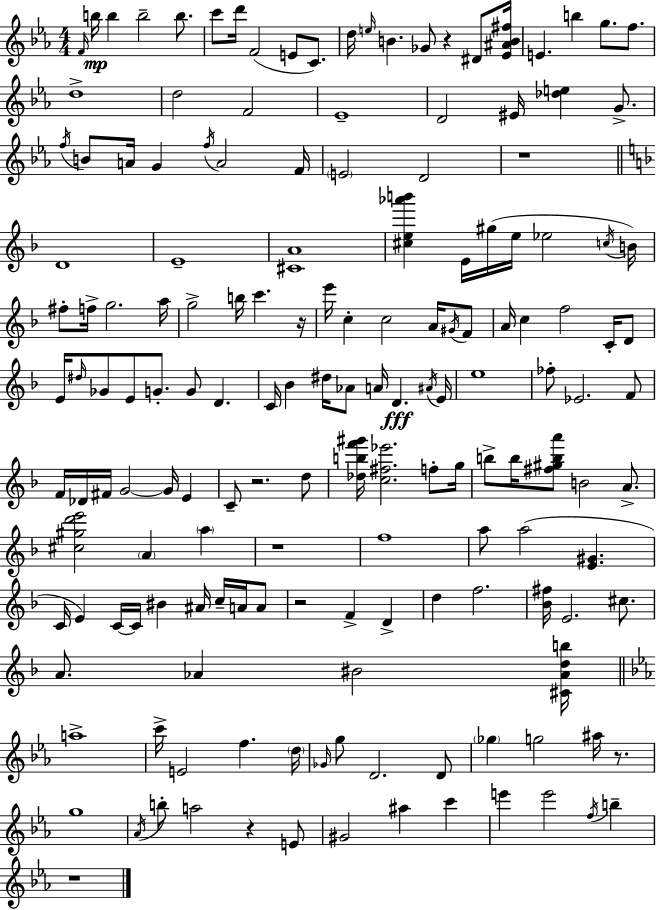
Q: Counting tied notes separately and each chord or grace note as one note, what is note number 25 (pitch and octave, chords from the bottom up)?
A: D4